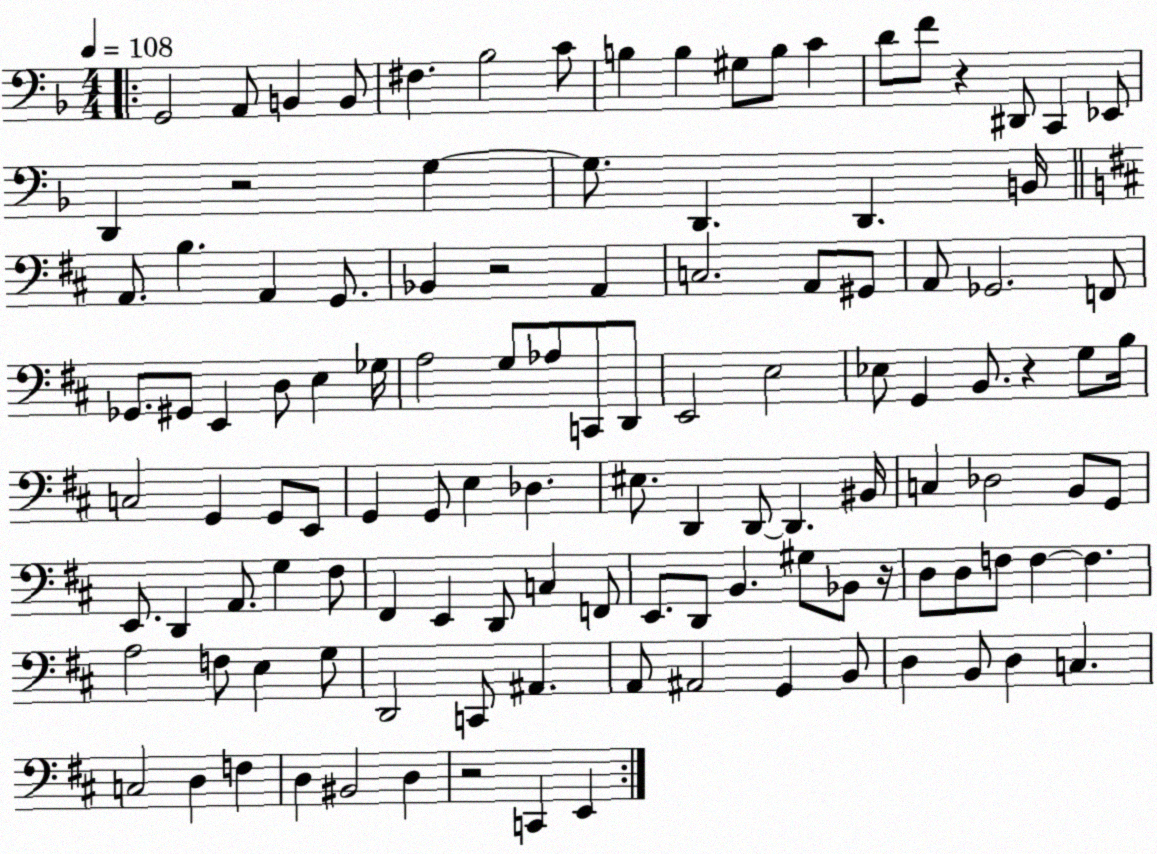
X:1
T:
M:4/4
L:1/8
Q:1/4=108
K:F clef=bass
|: G,,4 A,, =B,,2 =B,, | ^F,3 B,4 C | =B,2 =B,2 ^G, =B, C2 | D F z2 ^D,, C,,2 _E,, |
D,,2 z4 G,2- | G,3/2 D,,3 D,,3 =B,,/2 ||
K:D clef=bass
A,,3/2 B,3 A,,2 G,,3/2 | _B,,2 z4 A,,2 | =C,6 A,, ^G,, | A,, _G,,6 =F,, |
_G,,3/2 ^G,, E,,2 D, E,2 _G,/2 | A,4 G, _A, =C,, D,, | E,,4 E,4 | _E, G,,2 B,,3/2 z2 G, B,/2 |
=C,4 G,,2 G,, E,, | G,,2 G,, E,2 _D,3 | ^E,3/2 D,,2 D,,- D,,3 ^B,,/2 | =C,2 _D,4 B,, G,, |
E,,3/2 D,,2 A,,3/2 G,2 F, | F,,2 E,,2 D,, =C,2 =F,, | E,,3/2 D,, B,,3 ^G, _B,, z/2 | D, D, =F, =F,2- =F,3 |
A,4 =F, E,2 G, | D,,4 =C,, ^A,,3 | A,, ^A,,4 G,,2 B,, | D,2 B,, D,2 =C,3 |
=C,4 D,2 =F,2 | D,2 ^B,,4 D,2 | z4 =C,,2 E,,2 :|